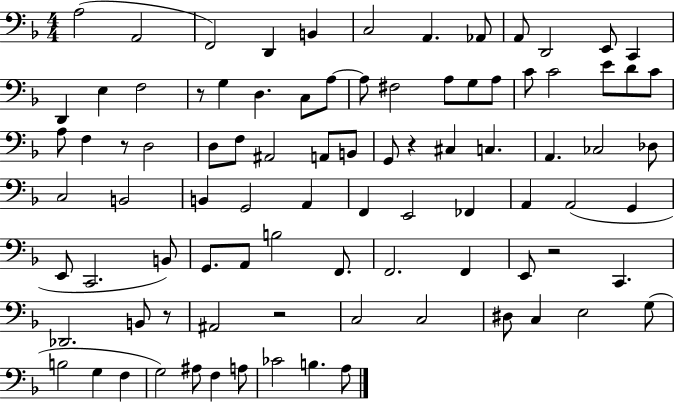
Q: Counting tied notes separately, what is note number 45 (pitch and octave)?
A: B2